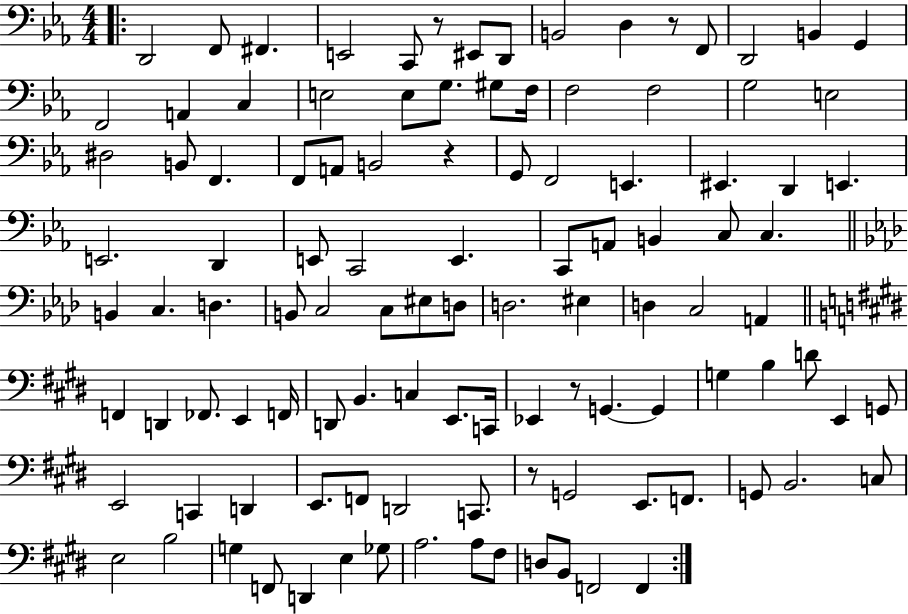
{
  \clef bass
  \numericTimeSignature
  \time 4/4
  \key ees \major
  \repeat volta 2 { \bar ".|:" d,2 f,8 fis,4. | e,2 c,8 r8 eis,8 d,8 | b,2 d4 r8 f,8 | d,2 b,4 g,4 | \break f,2 a,4 c4 | e2 e8 g8. gis8 f16 | f2 f2 | g2 e2 | \break dis2 b,8 f,4. | f,8 a,8 b,2 r4 | g,8 f,2 e,4. | eis,4. d,4 e,4. | \break e,2. d,4 | e,8 c,2 e,4. | c,8 a,8 b,4 c8 c4. | \bar "||" \break \key aes \major b,4 c4. d4. | b,8 c2 c8 eis8 d8 | d2. eis4 | d4 c2 a,4 | \break \bar "||" \break \key e \major f,4 d,4 fes,8. e,4 f,16 | d,8 b,4. c4 e,8. c,16 | ees,4 r8 g,4.~ g,4 | g4 b4 d'8 e,4 g,8 | \break e,2 c,4 d,4 | e,8. f,8 d,2 c,8. | r8 g,2 e,8. f,8. | g,8 b,2. c8 | \break e2 b2 | g4 f,8 d,4 e4 ges8 | a2. a8 fis8 | d8 b,8 f,2 f,4 | \break }
}